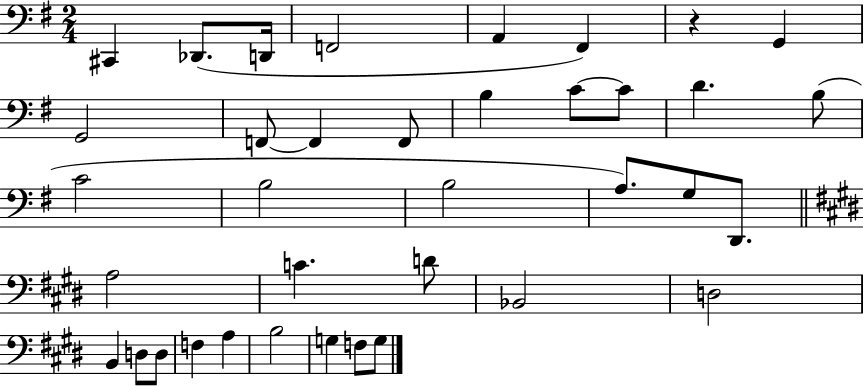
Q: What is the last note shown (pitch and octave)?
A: G3